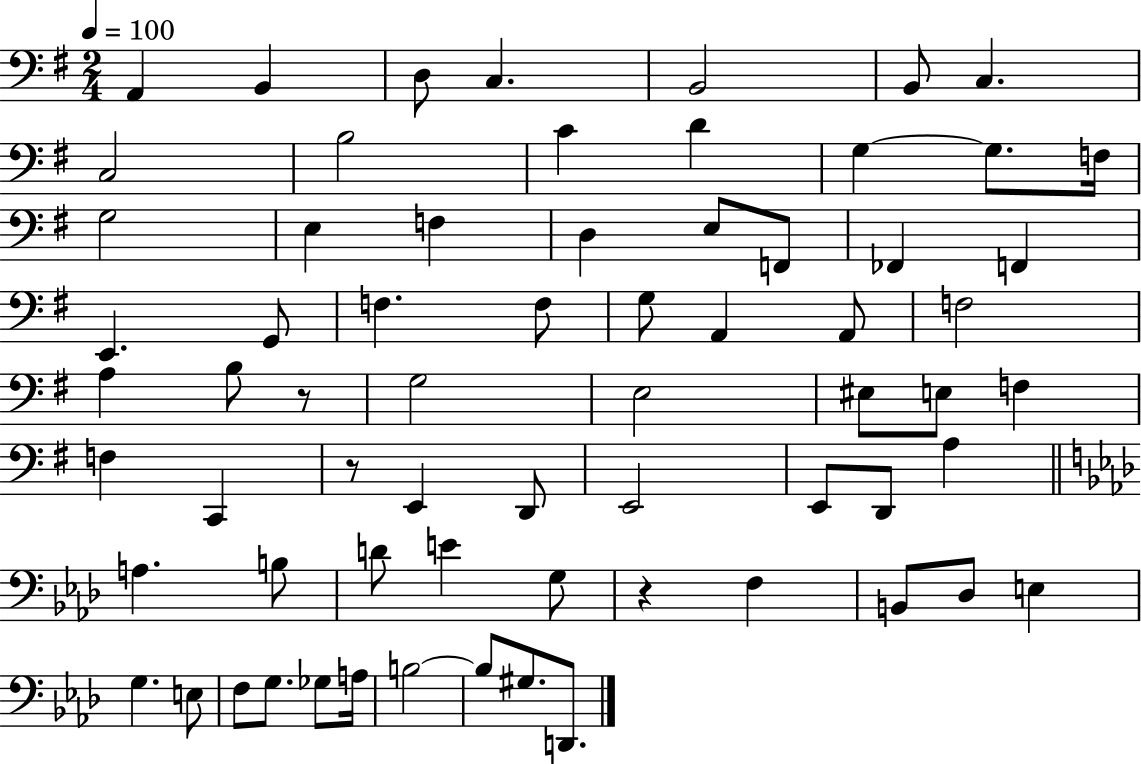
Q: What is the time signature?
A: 2/4